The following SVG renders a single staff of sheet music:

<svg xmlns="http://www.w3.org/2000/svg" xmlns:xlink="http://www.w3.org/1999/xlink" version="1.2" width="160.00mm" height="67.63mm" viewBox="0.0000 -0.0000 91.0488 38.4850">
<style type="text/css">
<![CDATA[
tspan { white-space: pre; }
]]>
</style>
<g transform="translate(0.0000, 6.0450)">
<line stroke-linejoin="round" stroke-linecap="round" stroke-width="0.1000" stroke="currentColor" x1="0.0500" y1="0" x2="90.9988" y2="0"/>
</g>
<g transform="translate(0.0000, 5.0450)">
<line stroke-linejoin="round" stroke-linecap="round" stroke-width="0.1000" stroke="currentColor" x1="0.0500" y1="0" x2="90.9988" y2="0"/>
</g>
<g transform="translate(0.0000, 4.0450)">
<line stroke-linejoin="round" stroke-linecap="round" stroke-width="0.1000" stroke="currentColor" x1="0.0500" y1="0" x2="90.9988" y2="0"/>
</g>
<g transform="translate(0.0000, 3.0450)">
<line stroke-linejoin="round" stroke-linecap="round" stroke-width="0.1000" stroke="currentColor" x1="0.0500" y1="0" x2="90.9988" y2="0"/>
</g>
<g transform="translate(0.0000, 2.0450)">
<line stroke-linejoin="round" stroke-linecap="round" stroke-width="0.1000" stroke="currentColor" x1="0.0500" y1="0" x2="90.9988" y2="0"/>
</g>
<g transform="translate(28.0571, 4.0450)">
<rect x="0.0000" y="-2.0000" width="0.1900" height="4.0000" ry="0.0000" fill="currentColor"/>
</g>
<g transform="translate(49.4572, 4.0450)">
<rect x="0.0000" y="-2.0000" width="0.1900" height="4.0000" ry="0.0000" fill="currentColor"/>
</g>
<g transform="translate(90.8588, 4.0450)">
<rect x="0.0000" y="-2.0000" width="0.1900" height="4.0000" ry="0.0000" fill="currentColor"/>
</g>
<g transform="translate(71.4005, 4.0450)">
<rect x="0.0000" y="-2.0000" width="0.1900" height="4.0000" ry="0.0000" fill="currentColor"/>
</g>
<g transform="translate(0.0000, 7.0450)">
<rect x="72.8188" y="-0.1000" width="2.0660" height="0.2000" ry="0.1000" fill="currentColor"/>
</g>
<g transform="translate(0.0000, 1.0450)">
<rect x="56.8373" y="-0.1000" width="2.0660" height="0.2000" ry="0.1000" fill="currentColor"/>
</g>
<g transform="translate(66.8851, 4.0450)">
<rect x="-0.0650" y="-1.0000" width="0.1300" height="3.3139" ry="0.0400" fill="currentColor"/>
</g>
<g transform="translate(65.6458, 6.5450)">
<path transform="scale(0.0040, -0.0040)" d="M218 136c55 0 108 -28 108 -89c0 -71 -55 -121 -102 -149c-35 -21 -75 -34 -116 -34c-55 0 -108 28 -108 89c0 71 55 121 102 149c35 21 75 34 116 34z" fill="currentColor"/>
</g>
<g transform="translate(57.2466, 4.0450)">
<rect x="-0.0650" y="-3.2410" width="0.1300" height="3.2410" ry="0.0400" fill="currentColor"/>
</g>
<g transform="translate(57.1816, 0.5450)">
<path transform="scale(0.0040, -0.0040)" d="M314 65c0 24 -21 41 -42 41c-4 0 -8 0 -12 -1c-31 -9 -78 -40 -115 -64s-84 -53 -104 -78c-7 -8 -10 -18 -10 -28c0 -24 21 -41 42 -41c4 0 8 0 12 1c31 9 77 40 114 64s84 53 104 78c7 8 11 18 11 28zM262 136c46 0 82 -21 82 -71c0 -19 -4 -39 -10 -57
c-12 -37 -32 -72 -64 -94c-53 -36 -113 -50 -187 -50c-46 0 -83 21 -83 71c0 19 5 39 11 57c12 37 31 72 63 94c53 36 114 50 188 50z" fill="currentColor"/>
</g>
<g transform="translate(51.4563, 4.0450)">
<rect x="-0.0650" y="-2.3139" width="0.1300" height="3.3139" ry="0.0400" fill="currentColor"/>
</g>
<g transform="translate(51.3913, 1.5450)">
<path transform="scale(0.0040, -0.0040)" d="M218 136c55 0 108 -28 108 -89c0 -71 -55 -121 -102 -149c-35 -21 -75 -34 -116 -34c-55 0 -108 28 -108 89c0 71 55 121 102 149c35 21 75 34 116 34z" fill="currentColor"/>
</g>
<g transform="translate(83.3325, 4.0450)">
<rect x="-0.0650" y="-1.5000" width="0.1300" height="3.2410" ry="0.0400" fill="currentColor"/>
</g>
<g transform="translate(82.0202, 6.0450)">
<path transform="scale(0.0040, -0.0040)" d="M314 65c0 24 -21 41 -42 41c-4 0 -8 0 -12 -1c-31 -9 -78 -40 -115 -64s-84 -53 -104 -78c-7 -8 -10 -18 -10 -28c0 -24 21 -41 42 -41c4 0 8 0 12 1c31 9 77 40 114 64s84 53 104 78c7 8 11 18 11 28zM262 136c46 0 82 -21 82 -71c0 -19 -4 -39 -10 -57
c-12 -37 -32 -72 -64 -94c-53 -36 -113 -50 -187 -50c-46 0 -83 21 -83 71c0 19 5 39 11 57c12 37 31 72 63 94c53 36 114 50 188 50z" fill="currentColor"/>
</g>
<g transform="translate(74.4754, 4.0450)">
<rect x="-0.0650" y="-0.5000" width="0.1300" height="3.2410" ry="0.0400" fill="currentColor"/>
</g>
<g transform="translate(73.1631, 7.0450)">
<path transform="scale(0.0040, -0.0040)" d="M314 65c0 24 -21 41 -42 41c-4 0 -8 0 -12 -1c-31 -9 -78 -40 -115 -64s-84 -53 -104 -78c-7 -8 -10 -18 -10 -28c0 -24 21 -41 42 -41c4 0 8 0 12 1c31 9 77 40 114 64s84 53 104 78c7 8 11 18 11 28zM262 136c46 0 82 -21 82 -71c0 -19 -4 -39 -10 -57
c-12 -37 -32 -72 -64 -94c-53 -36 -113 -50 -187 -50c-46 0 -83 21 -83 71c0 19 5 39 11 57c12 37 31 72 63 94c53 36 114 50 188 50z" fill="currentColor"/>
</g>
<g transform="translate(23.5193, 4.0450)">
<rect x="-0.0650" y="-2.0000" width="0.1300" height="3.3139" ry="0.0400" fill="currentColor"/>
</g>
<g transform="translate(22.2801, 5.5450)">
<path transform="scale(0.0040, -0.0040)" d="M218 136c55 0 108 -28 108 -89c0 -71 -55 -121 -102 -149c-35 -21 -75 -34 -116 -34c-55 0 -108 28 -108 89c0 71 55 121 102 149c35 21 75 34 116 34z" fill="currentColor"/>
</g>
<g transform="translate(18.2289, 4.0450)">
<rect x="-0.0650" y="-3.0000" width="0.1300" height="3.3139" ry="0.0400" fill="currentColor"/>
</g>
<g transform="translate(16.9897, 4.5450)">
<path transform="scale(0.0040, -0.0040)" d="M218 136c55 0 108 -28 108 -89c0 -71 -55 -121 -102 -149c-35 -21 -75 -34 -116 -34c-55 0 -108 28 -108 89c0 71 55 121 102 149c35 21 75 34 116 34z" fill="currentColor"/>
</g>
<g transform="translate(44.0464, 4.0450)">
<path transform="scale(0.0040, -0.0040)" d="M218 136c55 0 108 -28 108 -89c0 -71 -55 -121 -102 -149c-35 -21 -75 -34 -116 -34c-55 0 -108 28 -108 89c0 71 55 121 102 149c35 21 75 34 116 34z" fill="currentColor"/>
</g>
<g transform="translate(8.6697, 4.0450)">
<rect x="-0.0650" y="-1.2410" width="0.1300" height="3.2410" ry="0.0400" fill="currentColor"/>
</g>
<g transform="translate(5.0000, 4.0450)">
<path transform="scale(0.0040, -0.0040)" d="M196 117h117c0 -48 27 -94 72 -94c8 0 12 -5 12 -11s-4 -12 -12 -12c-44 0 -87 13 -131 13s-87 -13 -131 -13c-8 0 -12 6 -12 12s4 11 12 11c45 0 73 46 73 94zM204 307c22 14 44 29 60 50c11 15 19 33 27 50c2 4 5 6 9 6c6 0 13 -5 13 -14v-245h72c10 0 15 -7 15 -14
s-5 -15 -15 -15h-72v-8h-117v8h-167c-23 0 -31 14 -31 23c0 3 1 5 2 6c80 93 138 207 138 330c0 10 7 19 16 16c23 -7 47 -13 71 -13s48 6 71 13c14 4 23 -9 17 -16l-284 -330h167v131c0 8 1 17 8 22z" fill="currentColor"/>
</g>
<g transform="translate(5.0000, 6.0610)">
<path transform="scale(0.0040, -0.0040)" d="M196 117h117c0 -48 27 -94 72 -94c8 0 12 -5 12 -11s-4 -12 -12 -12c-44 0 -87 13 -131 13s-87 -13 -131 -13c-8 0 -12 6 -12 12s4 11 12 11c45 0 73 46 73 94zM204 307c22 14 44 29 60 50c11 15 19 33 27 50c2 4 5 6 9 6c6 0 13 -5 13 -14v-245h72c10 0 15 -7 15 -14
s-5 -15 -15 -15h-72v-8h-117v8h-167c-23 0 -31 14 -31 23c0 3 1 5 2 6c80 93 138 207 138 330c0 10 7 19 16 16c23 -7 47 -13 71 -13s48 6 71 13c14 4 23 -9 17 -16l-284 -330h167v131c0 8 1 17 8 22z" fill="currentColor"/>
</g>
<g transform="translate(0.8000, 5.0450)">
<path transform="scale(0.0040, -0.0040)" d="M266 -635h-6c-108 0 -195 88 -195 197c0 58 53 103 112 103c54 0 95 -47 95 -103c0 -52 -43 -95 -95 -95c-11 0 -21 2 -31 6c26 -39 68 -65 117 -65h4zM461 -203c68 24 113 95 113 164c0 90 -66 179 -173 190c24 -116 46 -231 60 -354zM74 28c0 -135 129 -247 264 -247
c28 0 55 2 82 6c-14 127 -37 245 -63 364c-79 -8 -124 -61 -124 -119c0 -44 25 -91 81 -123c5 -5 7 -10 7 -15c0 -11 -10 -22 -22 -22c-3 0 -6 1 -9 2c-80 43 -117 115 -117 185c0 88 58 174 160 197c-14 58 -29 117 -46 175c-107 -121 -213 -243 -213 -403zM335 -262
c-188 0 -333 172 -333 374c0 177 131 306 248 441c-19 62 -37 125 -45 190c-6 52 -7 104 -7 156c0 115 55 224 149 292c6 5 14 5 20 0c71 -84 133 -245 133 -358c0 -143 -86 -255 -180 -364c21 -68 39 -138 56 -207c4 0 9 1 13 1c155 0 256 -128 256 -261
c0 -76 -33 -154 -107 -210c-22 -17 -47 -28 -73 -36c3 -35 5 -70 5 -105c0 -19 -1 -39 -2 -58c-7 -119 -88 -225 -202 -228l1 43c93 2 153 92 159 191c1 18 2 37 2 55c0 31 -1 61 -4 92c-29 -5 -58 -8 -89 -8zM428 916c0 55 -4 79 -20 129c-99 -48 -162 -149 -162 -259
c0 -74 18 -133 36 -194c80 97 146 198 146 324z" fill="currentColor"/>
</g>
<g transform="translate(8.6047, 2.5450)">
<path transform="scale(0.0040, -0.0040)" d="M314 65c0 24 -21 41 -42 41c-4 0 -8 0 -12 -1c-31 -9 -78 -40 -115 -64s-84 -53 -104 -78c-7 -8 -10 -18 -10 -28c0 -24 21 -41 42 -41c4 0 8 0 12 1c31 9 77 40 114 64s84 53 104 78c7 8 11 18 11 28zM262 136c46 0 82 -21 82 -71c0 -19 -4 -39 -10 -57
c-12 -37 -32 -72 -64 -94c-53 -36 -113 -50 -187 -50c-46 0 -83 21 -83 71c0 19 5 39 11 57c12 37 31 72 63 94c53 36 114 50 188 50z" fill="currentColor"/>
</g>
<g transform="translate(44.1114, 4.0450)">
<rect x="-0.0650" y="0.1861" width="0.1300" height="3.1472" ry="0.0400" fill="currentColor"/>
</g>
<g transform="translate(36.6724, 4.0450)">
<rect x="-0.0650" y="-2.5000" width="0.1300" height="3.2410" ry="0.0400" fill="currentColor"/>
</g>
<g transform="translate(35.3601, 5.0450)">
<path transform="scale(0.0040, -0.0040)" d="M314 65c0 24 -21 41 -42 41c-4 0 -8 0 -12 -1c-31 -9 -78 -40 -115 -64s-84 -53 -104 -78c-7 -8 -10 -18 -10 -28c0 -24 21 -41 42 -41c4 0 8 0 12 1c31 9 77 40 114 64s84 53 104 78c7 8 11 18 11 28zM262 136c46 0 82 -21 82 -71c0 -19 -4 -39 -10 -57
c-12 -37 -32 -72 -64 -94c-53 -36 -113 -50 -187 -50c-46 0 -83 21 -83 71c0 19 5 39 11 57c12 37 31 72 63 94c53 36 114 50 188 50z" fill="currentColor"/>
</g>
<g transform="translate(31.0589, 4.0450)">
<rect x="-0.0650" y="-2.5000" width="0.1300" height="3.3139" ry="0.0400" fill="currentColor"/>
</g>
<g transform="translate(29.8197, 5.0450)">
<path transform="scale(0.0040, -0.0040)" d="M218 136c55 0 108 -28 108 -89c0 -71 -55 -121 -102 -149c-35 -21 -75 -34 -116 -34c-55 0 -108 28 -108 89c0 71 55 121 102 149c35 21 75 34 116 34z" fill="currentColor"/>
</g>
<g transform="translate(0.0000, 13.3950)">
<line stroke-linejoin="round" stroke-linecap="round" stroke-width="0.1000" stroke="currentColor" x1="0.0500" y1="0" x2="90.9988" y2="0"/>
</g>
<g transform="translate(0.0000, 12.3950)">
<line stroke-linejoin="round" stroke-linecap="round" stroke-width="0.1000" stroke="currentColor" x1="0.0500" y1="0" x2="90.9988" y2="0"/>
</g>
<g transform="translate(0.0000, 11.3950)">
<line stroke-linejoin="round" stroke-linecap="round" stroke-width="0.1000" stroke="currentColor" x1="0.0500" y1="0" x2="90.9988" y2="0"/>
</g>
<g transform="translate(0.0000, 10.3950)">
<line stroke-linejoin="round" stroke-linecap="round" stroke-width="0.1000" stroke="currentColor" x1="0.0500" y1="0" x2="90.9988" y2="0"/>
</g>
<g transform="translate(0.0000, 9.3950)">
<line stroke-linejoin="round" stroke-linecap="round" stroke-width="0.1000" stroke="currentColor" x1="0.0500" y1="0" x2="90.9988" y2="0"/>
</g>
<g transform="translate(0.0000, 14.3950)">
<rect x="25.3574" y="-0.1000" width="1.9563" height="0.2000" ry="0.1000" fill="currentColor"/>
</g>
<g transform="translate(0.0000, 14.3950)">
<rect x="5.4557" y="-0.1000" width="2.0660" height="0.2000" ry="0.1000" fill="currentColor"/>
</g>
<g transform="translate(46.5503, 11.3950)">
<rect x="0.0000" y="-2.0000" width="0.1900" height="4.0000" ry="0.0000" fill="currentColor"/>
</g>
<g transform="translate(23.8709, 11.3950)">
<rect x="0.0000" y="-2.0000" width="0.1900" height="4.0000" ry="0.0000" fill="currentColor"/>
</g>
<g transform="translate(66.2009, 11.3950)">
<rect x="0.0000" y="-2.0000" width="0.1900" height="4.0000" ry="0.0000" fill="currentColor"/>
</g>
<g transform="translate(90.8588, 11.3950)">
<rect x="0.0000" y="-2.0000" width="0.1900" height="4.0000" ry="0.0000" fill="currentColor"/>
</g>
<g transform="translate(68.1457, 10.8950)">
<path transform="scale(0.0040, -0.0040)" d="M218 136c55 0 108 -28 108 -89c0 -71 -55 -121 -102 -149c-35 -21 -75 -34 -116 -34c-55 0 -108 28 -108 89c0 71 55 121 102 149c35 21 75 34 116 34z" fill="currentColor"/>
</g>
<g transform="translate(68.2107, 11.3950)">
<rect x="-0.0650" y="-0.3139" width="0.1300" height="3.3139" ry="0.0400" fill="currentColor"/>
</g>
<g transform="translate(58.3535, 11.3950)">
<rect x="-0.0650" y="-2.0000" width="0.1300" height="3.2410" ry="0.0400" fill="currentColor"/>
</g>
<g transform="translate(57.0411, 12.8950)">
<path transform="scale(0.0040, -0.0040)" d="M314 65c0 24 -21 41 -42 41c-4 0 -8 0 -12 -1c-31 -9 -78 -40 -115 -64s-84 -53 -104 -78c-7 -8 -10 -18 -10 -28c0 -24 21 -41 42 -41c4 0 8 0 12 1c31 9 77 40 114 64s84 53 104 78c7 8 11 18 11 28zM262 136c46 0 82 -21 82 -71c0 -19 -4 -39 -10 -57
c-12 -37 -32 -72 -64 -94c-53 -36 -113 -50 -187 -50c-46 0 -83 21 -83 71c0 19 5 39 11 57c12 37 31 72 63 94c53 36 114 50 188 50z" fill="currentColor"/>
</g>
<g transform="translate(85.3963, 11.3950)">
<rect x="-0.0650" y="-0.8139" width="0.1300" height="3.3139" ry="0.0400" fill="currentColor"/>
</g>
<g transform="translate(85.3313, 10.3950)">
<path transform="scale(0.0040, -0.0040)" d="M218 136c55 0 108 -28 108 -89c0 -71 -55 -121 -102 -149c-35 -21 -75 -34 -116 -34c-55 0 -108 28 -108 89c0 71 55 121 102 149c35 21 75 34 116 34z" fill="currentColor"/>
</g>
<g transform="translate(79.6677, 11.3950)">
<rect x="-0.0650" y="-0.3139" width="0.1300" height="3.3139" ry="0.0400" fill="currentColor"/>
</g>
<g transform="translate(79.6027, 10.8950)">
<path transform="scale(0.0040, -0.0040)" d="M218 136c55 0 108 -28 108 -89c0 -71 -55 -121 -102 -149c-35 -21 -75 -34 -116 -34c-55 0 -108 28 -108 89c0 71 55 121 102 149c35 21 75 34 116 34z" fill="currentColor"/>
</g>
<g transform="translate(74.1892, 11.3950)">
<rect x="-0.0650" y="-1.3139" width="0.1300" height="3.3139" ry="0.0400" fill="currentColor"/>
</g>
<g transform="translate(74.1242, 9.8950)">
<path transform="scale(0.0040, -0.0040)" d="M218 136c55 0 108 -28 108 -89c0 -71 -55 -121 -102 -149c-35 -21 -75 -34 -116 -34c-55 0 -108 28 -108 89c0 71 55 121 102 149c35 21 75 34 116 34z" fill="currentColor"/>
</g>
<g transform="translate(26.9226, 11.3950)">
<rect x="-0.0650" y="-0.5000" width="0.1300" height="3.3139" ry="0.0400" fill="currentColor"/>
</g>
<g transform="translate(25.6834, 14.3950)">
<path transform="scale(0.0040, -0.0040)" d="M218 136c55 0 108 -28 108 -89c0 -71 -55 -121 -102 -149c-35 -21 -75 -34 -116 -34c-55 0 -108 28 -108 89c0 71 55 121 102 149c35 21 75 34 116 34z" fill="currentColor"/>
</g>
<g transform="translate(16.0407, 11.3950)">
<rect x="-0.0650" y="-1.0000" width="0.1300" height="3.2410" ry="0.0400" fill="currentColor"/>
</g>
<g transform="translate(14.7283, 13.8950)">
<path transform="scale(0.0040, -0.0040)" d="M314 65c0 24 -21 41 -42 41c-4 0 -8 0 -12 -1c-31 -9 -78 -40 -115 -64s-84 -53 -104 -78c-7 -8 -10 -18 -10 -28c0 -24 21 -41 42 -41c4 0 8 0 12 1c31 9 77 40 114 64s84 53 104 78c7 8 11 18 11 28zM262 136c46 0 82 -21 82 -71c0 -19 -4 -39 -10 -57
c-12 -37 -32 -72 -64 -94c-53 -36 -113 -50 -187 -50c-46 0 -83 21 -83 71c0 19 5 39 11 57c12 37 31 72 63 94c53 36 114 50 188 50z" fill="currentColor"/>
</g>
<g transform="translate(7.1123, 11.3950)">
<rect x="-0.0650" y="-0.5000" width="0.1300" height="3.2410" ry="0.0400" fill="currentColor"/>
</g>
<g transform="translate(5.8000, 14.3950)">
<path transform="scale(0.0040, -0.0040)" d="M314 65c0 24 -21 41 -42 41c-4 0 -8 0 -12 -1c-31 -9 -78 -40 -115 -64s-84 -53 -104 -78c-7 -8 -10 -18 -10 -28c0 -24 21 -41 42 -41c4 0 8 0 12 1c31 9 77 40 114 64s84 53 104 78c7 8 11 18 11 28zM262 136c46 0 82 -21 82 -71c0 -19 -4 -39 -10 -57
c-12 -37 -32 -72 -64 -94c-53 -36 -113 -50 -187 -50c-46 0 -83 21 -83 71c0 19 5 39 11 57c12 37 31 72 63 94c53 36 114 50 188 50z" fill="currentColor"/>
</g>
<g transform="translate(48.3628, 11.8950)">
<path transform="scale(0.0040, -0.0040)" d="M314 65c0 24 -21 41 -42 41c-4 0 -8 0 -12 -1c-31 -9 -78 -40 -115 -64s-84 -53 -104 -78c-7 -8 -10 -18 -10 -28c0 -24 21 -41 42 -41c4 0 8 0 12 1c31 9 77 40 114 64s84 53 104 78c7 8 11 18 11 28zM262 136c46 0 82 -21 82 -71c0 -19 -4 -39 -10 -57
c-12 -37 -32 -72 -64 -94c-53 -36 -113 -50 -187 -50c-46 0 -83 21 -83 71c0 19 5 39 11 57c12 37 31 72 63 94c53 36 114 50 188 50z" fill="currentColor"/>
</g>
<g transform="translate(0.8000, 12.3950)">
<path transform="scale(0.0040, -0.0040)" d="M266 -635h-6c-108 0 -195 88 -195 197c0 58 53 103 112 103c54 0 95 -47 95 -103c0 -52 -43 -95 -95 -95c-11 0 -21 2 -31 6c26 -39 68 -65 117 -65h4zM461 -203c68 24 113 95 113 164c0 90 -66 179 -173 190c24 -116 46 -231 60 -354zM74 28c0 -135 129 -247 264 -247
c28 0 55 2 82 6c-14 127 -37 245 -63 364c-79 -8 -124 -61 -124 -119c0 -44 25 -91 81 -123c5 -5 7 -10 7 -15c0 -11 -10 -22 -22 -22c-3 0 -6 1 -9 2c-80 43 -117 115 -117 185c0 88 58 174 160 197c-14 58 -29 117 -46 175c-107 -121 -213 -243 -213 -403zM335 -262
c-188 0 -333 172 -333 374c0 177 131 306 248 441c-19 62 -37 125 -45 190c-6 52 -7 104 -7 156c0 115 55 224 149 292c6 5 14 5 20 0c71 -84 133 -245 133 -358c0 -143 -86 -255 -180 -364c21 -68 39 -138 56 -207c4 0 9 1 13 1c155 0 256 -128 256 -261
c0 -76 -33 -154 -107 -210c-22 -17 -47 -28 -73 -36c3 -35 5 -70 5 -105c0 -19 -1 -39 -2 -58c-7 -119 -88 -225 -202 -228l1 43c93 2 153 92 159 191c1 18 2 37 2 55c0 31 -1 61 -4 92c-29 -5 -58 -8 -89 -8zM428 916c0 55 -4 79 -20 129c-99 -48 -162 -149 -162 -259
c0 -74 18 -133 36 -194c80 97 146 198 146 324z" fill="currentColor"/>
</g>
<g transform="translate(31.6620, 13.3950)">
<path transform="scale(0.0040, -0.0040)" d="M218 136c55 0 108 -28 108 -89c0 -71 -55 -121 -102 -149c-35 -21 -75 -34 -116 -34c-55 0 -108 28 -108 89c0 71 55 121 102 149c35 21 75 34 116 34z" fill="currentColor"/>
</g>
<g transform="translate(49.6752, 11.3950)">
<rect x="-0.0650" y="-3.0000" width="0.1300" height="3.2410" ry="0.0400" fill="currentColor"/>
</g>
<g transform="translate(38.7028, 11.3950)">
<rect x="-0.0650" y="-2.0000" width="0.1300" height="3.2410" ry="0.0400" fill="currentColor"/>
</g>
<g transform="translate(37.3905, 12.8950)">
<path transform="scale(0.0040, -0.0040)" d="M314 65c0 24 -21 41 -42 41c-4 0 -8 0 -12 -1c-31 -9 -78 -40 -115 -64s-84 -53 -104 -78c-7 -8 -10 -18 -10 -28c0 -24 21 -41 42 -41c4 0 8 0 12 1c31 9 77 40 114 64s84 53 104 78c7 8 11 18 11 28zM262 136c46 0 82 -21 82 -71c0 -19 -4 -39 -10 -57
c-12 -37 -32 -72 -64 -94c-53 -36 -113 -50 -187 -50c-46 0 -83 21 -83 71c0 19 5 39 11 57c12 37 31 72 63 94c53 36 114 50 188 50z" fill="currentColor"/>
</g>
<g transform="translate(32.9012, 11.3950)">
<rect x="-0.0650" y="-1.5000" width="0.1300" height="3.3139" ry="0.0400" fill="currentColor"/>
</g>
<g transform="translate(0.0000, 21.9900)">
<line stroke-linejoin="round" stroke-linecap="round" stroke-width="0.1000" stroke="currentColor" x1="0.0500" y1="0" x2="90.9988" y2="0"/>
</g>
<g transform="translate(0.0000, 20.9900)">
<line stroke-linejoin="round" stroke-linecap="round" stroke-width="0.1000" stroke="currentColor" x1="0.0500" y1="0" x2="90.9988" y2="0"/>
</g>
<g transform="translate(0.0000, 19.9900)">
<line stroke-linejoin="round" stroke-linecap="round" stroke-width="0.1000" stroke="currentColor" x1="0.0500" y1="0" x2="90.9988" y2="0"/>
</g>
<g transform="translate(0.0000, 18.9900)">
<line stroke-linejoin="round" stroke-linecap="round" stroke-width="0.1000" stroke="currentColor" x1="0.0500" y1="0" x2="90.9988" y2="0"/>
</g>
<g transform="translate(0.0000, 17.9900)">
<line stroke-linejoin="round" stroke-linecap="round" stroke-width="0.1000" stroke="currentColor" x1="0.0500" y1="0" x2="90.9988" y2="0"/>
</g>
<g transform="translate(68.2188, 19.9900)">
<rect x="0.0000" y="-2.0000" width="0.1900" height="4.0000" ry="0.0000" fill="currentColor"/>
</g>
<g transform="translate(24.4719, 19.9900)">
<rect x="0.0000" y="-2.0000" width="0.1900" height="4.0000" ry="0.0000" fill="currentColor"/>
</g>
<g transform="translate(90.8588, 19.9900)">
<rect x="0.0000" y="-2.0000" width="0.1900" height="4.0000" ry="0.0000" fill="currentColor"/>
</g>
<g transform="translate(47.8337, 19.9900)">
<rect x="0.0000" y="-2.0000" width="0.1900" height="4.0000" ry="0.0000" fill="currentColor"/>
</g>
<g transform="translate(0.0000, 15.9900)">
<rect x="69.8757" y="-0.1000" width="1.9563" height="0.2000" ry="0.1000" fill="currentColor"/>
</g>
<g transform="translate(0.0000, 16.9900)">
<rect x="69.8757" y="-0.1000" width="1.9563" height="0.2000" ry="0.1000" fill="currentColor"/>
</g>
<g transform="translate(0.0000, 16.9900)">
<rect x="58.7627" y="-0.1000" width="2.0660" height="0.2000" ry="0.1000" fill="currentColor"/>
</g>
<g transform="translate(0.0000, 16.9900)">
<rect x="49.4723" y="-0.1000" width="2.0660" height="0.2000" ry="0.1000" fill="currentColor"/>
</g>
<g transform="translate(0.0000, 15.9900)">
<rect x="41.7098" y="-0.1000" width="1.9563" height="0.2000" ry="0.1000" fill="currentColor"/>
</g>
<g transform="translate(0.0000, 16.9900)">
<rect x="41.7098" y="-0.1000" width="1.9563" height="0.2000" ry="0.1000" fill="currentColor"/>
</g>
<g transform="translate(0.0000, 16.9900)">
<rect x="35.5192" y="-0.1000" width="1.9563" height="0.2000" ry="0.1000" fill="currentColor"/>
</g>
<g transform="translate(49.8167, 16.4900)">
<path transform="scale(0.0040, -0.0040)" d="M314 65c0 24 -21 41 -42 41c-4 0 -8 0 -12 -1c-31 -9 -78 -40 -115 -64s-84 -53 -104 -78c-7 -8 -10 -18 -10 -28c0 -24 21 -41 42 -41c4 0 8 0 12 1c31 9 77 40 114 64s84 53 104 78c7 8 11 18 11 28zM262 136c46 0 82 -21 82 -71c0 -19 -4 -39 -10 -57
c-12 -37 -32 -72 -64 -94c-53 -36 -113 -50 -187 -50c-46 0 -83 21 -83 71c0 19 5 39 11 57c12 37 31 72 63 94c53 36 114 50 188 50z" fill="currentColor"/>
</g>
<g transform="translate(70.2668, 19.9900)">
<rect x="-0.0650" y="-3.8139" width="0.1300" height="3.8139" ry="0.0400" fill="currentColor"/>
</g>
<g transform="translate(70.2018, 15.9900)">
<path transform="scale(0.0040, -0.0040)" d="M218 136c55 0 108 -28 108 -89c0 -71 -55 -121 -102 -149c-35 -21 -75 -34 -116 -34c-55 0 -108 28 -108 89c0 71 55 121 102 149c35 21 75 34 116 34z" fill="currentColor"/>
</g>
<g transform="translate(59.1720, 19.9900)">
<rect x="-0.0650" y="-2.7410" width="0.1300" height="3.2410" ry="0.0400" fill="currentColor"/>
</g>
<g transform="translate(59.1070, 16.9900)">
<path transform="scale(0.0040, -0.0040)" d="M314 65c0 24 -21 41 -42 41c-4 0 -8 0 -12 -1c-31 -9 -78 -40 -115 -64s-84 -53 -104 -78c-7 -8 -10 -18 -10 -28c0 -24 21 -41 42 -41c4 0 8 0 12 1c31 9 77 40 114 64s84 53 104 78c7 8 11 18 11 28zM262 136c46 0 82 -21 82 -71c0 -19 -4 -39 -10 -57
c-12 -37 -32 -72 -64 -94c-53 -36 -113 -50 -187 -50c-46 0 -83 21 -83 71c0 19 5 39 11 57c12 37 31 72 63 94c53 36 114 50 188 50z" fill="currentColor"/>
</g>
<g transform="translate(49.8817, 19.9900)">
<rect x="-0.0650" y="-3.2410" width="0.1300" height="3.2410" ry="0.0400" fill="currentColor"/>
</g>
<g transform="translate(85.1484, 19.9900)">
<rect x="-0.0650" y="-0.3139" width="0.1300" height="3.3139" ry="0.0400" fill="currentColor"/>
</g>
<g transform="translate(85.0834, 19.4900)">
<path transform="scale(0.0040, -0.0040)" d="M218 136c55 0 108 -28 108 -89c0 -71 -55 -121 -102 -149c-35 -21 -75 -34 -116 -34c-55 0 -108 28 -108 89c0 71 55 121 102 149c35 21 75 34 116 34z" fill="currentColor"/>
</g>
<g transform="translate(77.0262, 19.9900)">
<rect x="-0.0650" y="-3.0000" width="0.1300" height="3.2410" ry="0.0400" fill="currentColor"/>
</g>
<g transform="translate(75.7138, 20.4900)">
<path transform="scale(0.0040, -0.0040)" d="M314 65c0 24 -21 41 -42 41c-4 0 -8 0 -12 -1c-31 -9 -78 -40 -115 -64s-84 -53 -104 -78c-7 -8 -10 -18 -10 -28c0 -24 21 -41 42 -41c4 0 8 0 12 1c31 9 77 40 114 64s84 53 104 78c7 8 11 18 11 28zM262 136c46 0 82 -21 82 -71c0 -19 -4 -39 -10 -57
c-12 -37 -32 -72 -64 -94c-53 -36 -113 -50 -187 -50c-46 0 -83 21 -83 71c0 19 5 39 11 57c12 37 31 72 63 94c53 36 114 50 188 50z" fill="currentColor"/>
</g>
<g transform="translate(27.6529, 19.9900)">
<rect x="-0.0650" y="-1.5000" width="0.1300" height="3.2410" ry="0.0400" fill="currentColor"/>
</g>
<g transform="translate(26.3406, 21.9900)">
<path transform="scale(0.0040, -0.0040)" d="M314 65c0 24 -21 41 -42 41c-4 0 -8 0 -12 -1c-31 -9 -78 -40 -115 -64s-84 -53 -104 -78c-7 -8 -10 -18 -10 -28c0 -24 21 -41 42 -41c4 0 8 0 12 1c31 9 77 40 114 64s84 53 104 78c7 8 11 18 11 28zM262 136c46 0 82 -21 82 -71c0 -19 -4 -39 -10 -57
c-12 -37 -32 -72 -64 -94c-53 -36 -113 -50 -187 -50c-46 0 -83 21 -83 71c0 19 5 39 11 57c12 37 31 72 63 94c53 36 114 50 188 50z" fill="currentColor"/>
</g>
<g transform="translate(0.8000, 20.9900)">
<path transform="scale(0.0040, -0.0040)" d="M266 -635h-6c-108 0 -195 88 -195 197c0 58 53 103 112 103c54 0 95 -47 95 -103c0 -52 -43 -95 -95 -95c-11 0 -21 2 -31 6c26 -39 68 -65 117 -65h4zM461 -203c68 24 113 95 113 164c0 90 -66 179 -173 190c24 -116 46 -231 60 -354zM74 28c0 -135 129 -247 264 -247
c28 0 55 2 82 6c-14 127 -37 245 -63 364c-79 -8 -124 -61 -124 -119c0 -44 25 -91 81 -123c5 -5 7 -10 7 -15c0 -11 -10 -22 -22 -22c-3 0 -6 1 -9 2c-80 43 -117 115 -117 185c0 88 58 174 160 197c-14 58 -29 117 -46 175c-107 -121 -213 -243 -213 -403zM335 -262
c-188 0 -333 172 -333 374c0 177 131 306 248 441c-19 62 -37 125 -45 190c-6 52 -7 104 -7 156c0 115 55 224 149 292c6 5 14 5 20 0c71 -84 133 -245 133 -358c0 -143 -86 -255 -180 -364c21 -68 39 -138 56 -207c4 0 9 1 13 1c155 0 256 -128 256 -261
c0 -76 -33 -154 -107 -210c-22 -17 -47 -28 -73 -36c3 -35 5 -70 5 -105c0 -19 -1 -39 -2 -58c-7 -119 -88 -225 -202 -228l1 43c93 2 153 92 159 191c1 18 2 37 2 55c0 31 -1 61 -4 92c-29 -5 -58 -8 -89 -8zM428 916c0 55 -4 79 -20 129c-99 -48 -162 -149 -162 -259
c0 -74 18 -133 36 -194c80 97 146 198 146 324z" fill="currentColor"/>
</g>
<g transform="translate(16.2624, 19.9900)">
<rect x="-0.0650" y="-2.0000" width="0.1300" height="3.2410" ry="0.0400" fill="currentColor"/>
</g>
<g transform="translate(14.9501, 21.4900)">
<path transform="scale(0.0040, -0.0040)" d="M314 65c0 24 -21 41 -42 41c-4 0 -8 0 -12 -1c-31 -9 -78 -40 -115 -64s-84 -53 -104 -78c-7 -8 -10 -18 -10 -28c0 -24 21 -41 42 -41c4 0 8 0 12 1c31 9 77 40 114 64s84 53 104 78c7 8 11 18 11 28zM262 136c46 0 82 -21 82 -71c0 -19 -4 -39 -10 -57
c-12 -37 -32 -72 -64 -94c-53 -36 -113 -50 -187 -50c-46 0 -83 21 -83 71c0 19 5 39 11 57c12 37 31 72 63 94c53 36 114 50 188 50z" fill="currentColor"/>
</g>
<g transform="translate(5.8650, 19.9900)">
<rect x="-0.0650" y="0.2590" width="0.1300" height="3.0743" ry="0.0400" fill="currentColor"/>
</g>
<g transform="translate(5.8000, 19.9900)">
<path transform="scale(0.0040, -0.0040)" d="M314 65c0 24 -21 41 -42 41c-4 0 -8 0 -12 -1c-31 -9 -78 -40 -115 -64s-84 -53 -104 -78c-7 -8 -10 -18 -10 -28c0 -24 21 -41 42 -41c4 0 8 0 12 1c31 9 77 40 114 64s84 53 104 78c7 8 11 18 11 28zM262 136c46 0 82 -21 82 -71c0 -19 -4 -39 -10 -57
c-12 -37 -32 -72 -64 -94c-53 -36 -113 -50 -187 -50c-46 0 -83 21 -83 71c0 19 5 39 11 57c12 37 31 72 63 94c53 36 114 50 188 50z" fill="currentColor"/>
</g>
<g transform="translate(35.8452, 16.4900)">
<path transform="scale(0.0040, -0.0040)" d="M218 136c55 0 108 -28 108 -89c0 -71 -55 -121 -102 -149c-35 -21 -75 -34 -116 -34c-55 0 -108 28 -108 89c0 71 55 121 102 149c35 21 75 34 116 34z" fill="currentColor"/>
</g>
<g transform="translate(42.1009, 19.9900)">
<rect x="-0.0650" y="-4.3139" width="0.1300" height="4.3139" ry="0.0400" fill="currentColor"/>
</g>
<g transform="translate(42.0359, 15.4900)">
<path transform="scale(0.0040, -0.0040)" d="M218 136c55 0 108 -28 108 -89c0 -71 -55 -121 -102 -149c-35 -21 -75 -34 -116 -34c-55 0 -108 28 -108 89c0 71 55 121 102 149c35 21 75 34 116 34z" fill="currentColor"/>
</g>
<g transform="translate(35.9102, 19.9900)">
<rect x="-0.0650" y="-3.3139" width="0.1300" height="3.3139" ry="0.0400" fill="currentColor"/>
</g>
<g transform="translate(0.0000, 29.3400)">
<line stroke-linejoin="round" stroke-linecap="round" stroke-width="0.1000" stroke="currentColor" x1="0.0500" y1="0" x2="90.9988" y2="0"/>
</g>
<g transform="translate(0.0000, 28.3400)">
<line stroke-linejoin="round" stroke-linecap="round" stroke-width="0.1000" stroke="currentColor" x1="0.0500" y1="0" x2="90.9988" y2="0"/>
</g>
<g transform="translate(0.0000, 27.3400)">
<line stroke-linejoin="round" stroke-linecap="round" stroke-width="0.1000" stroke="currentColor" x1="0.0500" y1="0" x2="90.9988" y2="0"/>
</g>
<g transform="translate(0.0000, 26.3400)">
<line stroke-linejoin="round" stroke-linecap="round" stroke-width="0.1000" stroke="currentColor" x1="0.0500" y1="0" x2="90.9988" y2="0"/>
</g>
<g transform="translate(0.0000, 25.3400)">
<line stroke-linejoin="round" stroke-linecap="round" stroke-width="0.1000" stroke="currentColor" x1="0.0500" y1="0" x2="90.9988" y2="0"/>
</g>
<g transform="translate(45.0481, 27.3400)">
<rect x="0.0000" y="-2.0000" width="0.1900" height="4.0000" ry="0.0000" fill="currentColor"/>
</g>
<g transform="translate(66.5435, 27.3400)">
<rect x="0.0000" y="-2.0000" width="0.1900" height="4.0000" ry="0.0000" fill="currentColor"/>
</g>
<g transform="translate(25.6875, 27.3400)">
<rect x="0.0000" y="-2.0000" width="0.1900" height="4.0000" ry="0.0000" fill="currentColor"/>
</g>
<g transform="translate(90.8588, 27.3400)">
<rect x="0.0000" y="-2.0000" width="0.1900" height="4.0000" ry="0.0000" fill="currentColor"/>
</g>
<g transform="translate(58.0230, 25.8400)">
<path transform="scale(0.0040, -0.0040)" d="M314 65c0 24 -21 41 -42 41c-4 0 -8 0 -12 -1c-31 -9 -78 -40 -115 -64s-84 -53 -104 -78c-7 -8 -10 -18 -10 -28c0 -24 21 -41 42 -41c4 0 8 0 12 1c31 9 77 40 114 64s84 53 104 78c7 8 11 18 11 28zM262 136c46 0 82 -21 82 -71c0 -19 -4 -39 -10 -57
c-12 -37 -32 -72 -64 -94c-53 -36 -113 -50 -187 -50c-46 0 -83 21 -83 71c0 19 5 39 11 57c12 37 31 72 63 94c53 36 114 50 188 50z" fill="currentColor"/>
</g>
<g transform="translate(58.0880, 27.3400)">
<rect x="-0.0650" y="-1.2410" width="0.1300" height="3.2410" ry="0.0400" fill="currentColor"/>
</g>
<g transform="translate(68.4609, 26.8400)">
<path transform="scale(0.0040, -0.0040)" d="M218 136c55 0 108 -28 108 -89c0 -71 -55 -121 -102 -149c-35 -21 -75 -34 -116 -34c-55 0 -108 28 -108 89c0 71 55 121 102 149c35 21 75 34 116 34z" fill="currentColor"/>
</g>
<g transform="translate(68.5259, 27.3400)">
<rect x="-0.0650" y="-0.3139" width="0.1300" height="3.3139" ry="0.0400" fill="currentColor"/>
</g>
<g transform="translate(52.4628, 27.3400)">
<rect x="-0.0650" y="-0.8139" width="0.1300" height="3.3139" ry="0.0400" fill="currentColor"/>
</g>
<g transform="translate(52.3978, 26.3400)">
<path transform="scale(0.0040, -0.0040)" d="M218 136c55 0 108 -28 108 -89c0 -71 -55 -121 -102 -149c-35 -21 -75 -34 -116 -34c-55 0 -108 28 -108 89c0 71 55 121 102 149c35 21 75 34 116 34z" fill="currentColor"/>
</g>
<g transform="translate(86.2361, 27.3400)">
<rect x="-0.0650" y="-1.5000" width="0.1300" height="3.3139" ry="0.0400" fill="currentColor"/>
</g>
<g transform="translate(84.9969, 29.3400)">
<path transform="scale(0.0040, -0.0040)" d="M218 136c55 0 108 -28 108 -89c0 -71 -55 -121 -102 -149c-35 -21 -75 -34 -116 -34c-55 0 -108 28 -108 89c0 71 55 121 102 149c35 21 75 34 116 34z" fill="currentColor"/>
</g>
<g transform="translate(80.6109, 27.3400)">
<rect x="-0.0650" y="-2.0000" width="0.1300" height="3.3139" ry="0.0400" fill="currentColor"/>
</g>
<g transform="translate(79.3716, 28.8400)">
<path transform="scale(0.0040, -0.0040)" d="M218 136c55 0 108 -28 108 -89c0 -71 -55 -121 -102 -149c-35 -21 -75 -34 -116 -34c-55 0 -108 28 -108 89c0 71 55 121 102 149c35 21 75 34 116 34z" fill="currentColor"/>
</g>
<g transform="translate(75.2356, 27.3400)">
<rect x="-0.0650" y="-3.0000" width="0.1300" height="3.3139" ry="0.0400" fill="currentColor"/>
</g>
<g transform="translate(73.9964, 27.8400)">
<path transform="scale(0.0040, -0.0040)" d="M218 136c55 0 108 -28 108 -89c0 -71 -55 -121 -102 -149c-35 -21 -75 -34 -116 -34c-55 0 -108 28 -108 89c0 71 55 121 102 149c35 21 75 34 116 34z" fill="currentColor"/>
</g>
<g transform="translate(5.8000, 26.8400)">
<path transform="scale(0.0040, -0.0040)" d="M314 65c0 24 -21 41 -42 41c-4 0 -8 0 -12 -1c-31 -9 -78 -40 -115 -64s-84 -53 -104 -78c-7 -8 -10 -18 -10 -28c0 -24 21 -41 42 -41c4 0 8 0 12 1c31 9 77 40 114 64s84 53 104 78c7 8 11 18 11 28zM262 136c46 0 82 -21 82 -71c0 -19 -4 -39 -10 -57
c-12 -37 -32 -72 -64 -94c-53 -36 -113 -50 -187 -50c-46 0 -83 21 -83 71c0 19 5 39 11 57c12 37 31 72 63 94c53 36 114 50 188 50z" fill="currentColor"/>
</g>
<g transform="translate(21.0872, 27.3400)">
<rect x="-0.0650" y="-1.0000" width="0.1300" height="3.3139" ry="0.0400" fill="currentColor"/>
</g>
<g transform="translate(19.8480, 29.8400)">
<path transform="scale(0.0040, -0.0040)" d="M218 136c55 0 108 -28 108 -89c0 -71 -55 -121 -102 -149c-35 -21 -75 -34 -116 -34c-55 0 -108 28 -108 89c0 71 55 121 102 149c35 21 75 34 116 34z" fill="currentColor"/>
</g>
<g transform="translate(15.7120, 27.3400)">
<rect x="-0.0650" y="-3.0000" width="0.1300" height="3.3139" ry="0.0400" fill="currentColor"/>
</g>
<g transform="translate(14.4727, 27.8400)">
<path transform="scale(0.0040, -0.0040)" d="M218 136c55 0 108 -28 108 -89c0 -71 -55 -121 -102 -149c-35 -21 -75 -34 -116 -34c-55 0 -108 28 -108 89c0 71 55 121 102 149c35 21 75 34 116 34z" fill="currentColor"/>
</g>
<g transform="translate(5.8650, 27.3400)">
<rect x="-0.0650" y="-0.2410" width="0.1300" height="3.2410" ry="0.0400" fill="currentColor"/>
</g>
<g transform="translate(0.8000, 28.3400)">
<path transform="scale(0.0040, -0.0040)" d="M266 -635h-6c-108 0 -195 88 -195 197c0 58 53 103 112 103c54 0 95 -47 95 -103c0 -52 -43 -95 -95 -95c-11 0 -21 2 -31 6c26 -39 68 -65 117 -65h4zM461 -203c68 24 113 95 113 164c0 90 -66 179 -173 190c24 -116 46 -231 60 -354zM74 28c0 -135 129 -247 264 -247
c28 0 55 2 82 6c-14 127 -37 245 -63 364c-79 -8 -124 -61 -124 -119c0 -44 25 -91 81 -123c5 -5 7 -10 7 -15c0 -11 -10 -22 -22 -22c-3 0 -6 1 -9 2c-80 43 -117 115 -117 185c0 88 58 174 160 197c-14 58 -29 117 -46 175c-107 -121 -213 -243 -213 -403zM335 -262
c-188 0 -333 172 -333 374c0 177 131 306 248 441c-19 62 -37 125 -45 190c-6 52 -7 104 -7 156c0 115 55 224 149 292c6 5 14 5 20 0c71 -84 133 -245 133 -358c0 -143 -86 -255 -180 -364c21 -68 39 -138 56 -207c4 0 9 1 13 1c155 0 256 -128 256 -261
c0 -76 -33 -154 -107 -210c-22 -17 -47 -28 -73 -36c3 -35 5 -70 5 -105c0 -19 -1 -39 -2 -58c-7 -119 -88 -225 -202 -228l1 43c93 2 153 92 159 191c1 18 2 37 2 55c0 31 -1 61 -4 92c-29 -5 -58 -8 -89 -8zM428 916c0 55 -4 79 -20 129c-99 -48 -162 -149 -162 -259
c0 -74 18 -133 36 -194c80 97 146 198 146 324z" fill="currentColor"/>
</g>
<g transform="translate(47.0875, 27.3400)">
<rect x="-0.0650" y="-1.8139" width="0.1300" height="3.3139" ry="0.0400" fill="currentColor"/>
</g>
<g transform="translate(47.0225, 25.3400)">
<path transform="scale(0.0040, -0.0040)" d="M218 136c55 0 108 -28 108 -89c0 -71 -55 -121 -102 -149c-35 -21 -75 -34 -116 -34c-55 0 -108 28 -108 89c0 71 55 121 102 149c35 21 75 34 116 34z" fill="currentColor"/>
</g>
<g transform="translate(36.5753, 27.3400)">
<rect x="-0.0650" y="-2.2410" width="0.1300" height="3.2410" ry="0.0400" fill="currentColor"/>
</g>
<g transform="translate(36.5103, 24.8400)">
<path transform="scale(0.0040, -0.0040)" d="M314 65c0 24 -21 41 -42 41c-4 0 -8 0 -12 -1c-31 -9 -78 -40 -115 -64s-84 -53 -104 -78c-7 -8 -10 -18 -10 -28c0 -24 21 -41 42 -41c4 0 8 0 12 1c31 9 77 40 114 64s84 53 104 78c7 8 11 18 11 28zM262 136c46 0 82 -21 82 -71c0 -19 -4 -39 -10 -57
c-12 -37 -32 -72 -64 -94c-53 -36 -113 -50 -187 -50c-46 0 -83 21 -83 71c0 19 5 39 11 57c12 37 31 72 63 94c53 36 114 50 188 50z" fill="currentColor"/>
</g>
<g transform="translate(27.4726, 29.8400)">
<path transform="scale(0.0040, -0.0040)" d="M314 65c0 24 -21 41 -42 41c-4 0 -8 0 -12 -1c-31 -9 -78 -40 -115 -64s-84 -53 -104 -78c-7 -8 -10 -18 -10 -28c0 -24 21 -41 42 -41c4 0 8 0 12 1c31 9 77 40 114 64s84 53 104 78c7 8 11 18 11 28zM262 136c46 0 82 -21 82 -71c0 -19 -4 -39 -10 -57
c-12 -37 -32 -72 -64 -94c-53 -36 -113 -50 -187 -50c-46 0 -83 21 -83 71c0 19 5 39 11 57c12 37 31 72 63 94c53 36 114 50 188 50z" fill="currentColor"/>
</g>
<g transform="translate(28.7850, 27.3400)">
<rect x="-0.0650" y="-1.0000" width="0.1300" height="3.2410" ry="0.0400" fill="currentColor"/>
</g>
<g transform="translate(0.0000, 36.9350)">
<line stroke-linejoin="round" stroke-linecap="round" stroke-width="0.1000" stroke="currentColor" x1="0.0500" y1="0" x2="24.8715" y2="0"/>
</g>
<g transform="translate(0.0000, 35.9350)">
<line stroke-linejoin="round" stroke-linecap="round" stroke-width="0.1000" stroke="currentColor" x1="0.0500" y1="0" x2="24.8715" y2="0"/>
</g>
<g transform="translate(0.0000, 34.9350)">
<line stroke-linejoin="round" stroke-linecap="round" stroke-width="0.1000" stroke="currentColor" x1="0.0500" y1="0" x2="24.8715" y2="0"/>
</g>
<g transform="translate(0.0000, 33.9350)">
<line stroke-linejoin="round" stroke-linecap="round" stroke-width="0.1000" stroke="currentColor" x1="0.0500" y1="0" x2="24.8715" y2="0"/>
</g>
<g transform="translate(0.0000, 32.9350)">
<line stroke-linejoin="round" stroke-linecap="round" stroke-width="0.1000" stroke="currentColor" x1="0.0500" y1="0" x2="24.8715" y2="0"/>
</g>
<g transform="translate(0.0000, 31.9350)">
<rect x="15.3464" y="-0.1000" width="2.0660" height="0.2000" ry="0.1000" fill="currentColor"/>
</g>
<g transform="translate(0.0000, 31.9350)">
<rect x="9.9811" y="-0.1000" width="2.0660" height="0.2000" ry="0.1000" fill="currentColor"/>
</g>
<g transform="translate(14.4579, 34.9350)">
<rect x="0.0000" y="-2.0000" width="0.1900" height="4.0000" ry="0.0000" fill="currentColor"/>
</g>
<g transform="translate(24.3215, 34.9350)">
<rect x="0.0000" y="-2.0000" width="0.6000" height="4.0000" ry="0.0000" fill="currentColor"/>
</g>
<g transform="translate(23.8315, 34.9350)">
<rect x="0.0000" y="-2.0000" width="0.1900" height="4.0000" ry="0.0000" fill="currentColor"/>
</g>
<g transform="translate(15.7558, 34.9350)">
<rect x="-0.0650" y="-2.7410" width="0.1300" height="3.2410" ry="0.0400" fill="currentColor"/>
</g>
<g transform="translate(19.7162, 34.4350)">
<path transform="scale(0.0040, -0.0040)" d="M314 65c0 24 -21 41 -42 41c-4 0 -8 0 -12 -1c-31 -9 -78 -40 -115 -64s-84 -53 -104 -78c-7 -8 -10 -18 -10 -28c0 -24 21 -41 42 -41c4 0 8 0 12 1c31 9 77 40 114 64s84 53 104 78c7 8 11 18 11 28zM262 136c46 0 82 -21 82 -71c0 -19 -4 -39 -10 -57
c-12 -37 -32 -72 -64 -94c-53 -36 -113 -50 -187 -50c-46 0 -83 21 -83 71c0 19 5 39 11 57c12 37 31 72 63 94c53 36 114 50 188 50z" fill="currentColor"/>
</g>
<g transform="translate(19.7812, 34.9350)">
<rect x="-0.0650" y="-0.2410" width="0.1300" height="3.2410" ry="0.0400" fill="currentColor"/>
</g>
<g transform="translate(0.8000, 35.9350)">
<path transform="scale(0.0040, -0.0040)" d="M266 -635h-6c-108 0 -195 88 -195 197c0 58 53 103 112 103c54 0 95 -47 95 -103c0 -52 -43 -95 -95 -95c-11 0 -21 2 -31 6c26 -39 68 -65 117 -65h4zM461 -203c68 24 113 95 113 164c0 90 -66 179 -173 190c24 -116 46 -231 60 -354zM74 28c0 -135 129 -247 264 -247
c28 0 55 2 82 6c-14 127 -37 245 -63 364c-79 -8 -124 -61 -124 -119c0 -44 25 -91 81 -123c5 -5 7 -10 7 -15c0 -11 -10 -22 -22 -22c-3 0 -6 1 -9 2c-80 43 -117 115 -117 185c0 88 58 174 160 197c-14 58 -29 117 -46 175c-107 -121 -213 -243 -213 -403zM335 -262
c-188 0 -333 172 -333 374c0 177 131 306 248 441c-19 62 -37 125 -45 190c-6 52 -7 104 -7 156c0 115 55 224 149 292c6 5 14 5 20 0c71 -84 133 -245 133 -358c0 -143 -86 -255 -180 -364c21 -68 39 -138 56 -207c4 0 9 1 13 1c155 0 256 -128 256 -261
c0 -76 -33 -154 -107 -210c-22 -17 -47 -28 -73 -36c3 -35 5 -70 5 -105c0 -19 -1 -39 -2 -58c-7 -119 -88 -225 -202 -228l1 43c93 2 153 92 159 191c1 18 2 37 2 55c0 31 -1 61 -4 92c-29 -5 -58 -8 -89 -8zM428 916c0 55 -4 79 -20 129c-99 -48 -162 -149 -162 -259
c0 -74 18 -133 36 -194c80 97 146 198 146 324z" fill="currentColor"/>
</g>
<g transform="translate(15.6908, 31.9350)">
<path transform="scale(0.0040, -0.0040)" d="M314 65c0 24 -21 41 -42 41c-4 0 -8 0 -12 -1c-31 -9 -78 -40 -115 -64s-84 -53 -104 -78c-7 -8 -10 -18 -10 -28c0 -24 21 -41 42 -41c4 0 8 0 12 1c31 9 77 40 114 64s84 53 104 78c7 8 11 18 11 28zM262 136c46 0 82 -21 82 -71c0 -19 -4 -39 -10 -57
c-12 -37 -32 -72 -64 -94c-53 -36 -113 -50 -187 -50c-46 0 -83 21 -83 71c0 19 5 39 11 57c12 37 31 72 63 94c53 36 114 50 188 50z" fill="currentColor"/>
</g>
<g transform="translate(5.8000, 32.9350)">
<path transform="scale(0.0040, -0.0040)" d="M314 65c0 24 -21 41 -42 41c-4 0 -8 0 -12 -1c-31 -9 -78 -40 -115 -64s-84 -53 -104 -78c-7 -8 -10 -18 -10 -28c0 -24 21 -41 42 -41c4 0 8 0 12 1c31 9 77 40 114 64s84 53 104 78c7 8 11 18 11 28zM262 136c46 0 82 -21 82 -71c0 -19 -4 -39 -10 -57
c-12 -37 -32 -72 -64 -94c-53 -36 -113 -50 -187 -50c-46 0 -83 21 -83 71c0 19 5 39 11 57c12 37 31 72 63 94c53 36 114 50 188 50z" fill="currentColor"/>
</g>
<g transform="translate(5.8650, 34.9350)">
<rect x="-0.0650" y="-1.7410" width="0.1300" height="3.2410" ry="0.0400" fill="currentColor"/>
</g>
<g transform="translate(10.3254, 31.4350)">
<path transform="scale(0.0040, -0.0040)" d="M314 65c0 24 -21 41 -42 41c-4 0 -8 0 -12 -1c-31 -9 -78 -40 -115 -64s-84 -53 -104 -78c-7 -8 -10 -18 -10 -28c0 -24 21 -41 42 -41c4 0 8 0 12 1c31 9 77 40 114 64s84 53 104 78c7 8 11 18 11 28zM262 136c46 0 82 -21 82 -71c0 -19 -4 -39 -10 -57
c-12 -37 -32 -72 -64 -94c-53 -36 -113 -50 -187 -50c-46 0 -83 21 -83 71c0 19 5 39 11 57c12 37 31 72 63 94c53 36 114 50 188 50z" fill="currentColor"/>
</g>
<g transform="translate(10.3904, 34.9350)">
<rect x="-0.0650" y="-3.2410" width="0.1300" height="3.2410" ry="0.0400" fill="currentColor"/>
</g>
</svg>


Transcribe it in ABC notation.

X:1
T:
M:4/4
L:1/8
K:C
e4 A2 F2 | G2 G4 B2 | g2 b4 D2 | C4 E4 |
C4 D4 | C2 E2 F4 | A4 F4 | c2 e2 c2 d2 |
B4 F4 | E4 b2 d'2 | b4 a4 | c'2 A4 c2 |
c4 A2 D2 | D4 g4 | f2 d2 e4 | c2 A2 F2 E2 |
f4 b4 | a4 c4 |]